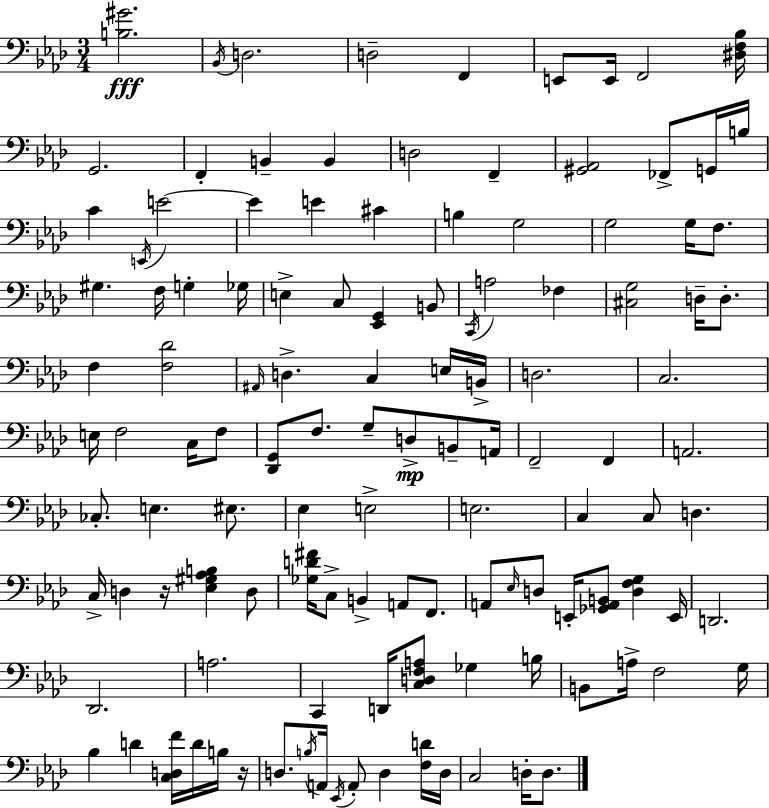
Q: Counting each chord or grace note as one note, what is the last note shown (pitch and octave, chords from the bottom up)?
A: D3